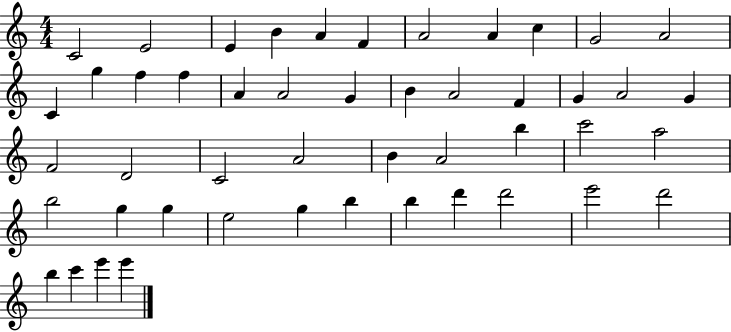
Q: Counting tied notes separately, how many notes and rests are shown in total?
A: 48